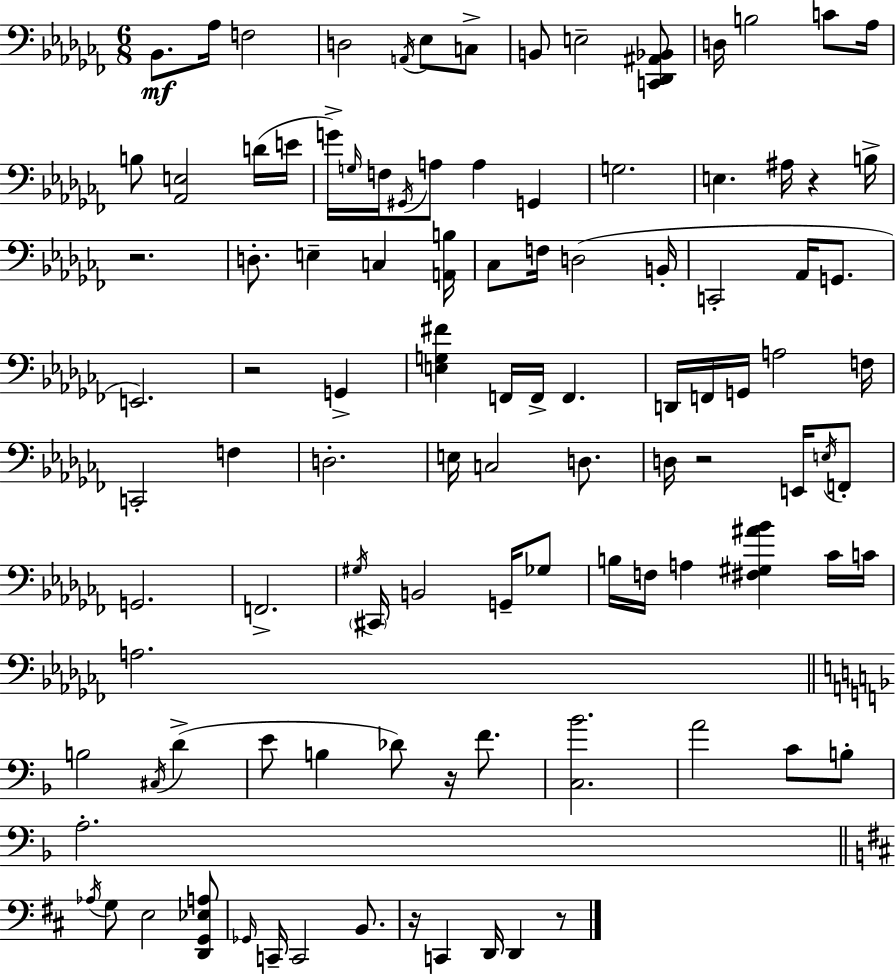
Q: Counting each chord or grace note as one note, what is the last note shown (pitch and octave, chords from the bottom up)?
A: D2